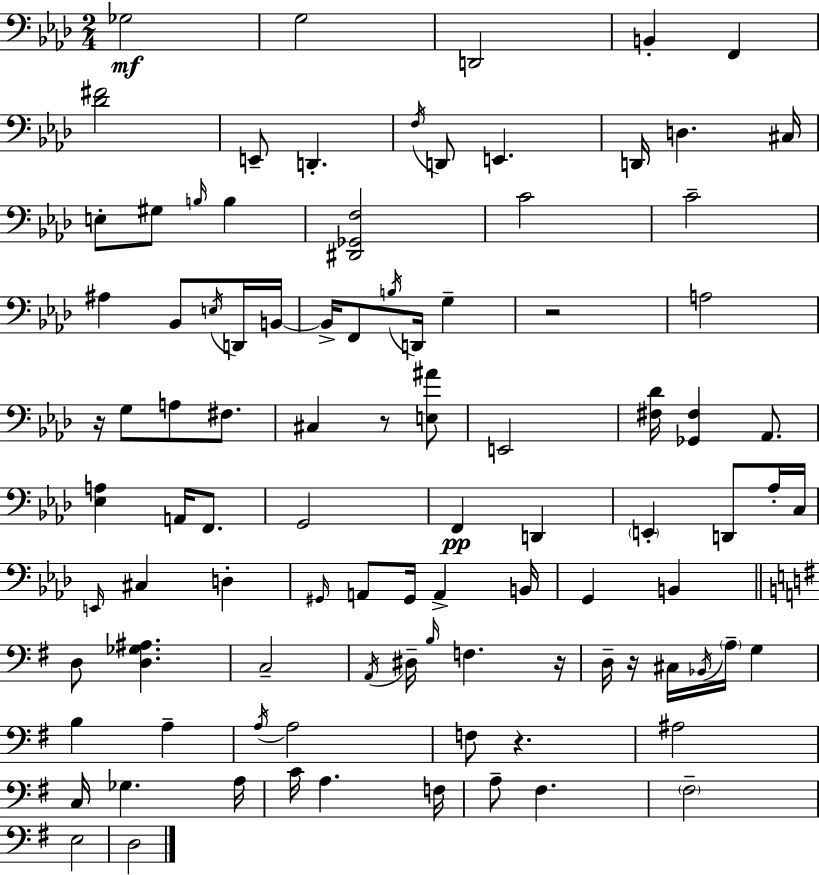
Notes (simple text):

Gb3/h G3/h D2/h B2/q F2/q [Db4,F#4]/h E2/e D2/q. {F3/s} D2/e E2/q. D2/s D3/q. C#3/s E3/e G#3/e {B3/s} B3/q [D#2,Gb2,F3]/h C4/h C4/h A#3/q Bb2/e {E3/s} D2/s B2/s B2/s F2/e {B3/s} D2/s G3/q R/h A3/h R/s G3/e A3/e F#3/e. C#3/q R/e [E3,A#4]/e E2/h [F#3,Db4]/s [Gb2,F#3]/q Ab2/e. [Eb3,A3]/q A2/s F2/e. G2/h F2/q D2/q E2/q D2/e Ab3/s C3/s {E2/s} C#3/q D3/q {G#2/s} A2/e G#2/s A2/q B2/s G2/q B2/q D3/e [D3,Gb3,A#3]/q. C3/h {A2/s} D#3/s {B3/s} F3/q. R/s D3/s R/s C#3/s {Bb2/s} A3/s G3/q B3/q A3/q {A3/s} A3/h F3/e R/q. A#3/h C3/s Gb3/q. A3/s C4/s A3/q. F3/s A3/e F#3/q. F#3/h E3/h D3/h